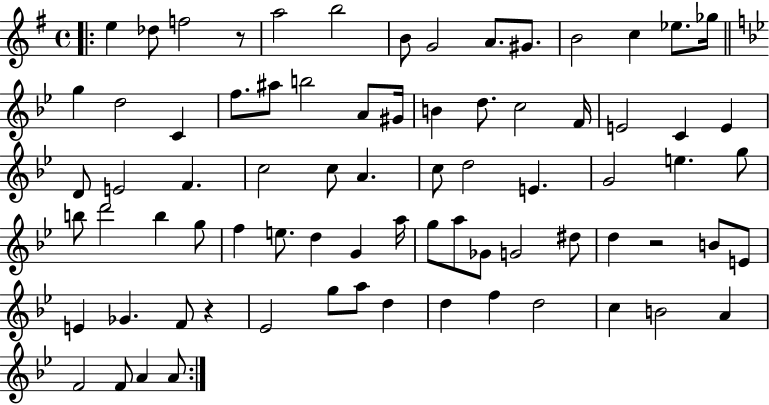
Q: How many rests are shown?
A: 3